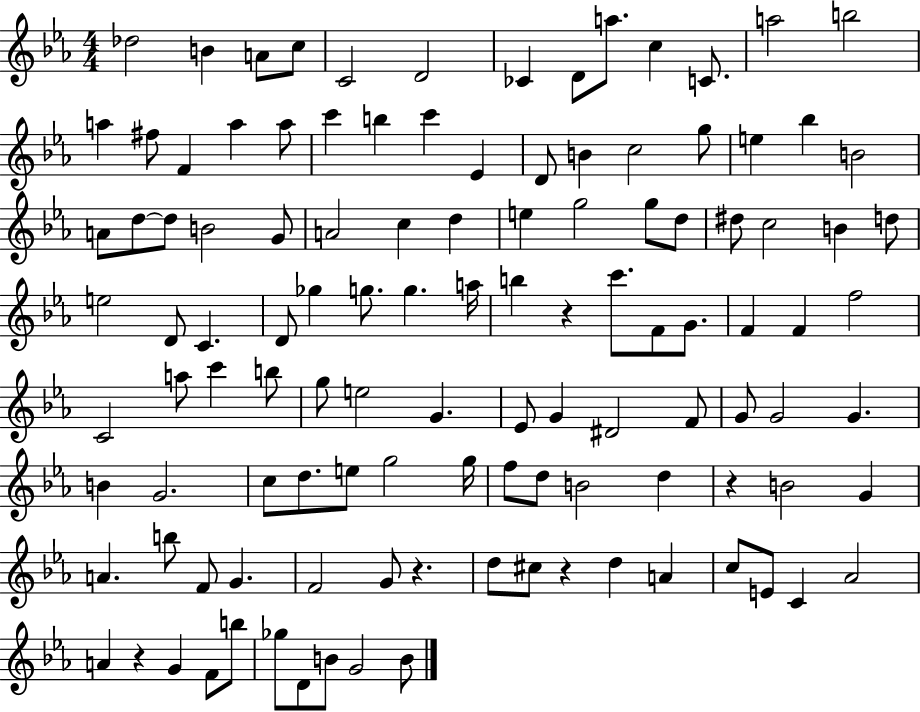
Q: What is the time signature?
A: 4/4